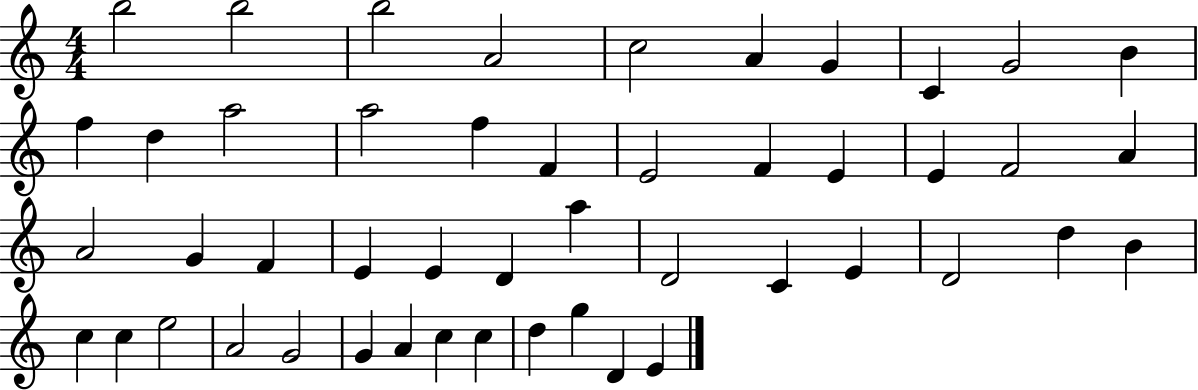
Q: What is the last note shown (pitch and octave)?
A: E4